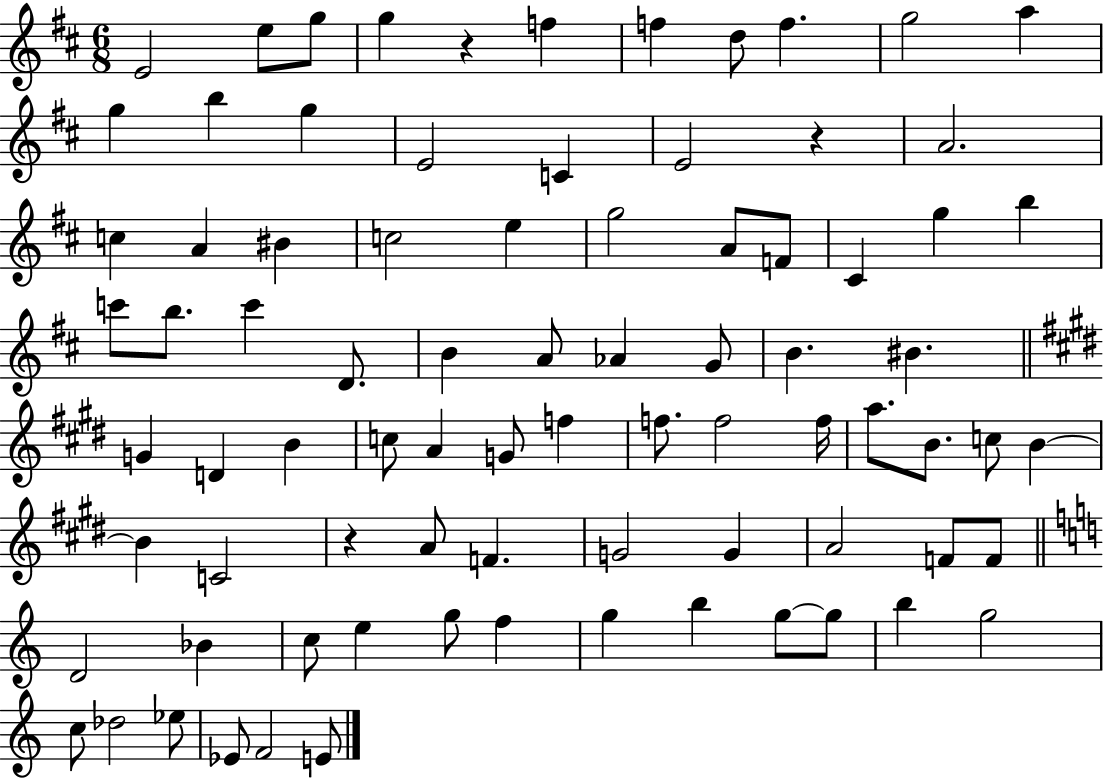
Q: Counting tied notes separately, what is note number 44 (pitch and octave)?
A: G4